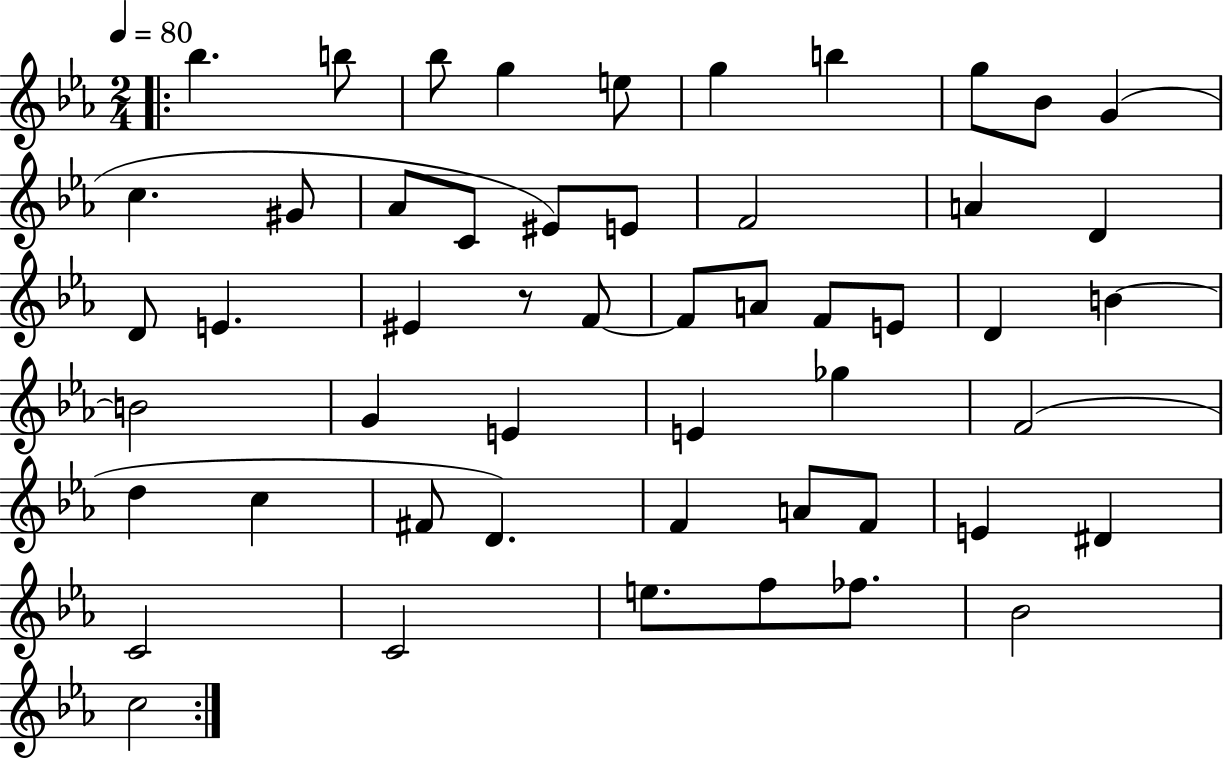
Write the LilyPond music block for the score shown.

{
  \clef treble
  \numericTimeSignature
  \time 2/4
  \key ees \major
  \tempo 4 = 80
  \repeat volta 2 { \bar ".|:" bes''4. b''8 | bes''8 g''4 e''8 | g''4 b''4 | g''8 bes'8 g'4( | \break c''4. gis'8 | aes'8 c'8 eis'8) e'8 | f'2 | a'4 d'4 | \break d'8 e'4. | eis'4 r8 f'8~ | f'8 a'8 f'8 e'8 | d'4 b'4~ | \break b'2 | g'4 e'4 | e'4 ges''4 | f'2( | \break d''4 c''4 | fis'8 d'4.) | f'4 a'8 f'8 | e'4 dis'4 | \break c'2 | c'2 | e''8. f''8 fes''8. | bes'2 | \break c''2 | }
}